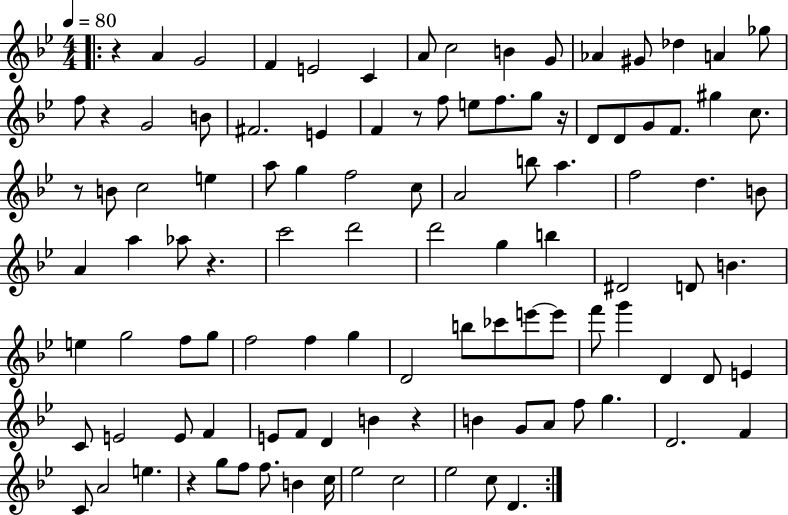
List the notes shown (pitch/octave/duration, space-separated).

R/q A4/q G4/h F4/q E4/h C4/q A4/e C5/h B4/q G4/e Ab4/q G#4/e Db5/q A4/q Gb5/e F5/e R/q G4/h B4/e F#4/h. E4/q F4/q R/e F5/e E5/e F5/e. G5/e R/s D4/e D4/e G4/e F4/e. G#5/q C5/e. R/e B4/e C5/h E5/q A5/e G5/q F5/h C5/e A4/h B5/e A5/q. F5/h D5/q. B4/e A4/q A5/q Ab5/e R/q. C6/h D6/h D6/h G5/q B5/q D#4/h D4/e B4/q. E5/q G5/h F5/e G5/e F5/h F5/q G5/q D4/h B5/e Cb6/e E6/e E6/e F6/e G6/q D4/q D4/e E4/q C4/e E4/h E4/e F4/q E4/e F4/e D4/q B4/q R/q B4/q G4/e A4/e F5/e G5/q. D4/h. F4/q C4/e A4/h E5/q. R/q G5/e F5/e F5/e. B4/q C5/s Eb5/h C5/h Eb5/h C5/e D4/q.